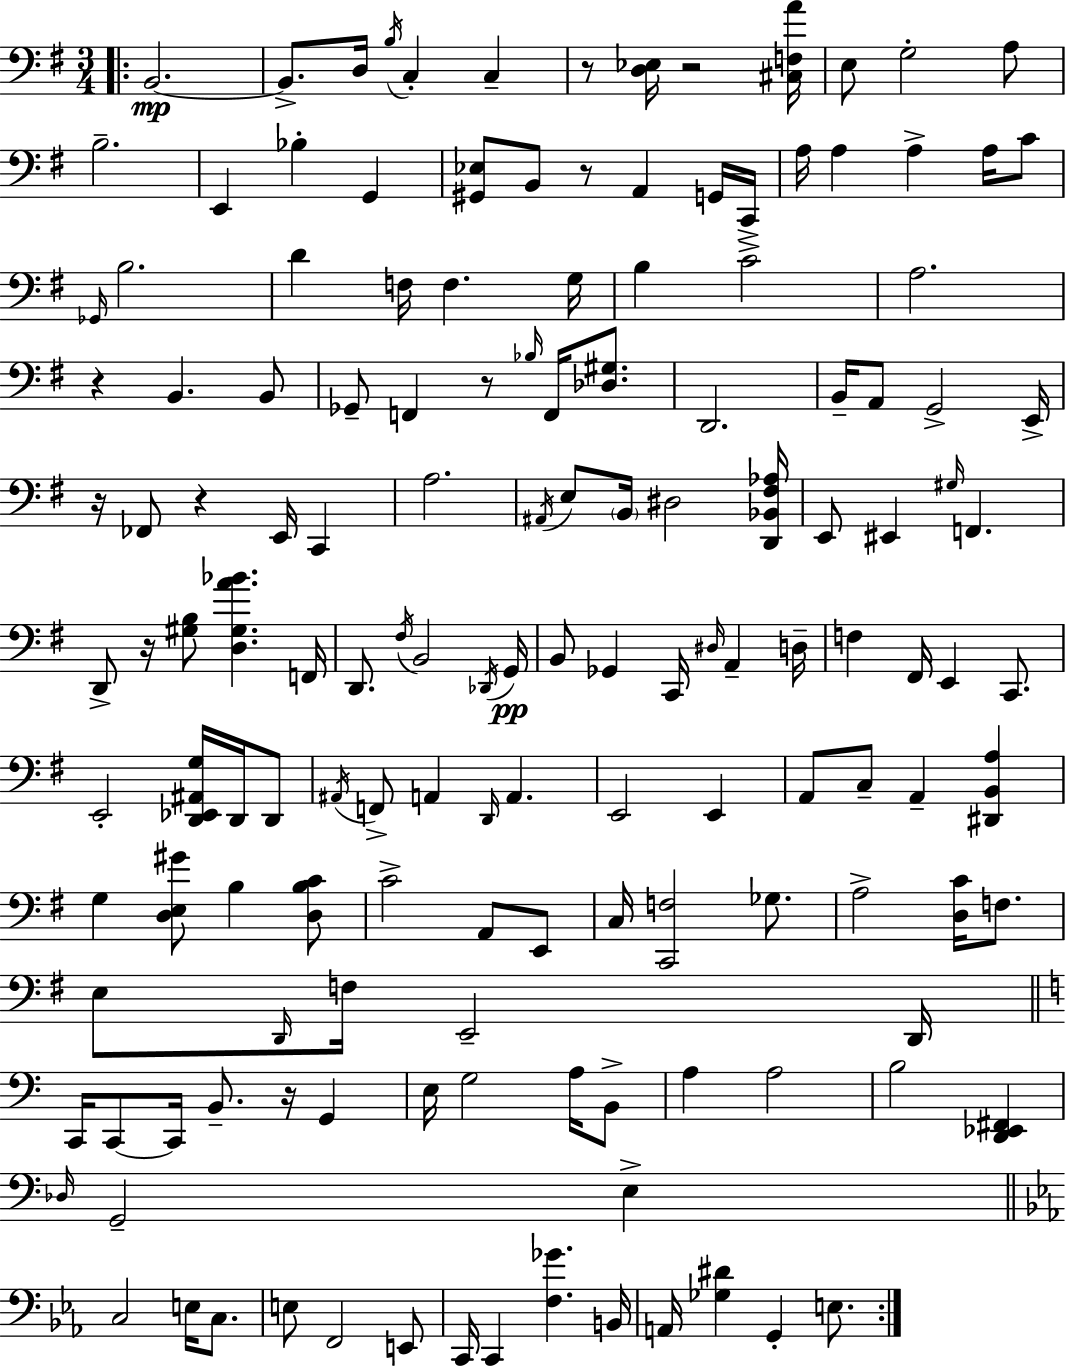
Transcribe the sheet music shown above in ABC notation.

X:1
T:
M:3/4
L:1/8
K:G clef=bass
|: !mp!B,,6- | !accent!B,,3/2 D,/2 {/B,/2} .C,2 !tenuto!C,2 | z [D,_E,]/2 z4 [^C,=F,A]/2 | E, .G,4 A, |
!tenuto!B,6 | E,,2 ._B,2 G,,2 | [^G,,_E,] B,, z A,,2 =G,,/2 !accent!C,,/2 | A,/2 A,2 !accent!A,2 A,/2 C |
{_G,,/2} B,6 | D2 =F,/2 =F,3 G,/2 | B,2 !accent!C4 | A,6 |
z2 B,,3 B,, | !tenuto!_G,, =F,,2 z {_B,/2} =F,,/2 [_D,^G,]3/2 | D,,6 | !tenuto!B,,/2 A,, !accent!G,,4 !accent!E,,/2 |
z/2 _F,, z2 E,,/2 C,,2 | A,6 | {/^A,,/2} E, B,,/2 ^D,4 [=D,,_B,,F,_A,]/2 | E,, ^E,,2 {^G,/2} =F,,3 |
!accent!D,, z/2 [^G,B,] [D,^G,A_B]3 =F,,/2 | D,,3/2 {/F,/2} B,,4 {/_D,,/2} !pp!G,,/2 | B,, _G,,2 C,,/2 {^D,/2} !tenuto!A,,2 !tenuto!=D,/2 | =F,2 ^F,,/2 E,,2 C,,3/2 |
.E,,4 [D,,_E,,^A,,G,]/2 D,,/2 D,, | {/^A,,/2} !accent!=F,, =A,,2 {D,,/2} =A,,3 | E,,4 E,,2 | A,, !tenuto!C, !tenuto!A,,2 [^D,,B,,A,]2 |
G,2 [D,E,^G] B,2 [D,B,C] | !accent!C4 A,, E,, | C,/2 [C,,=F,]4 _G,3/2 | !accent!A,4 [D,C]/2 =F,3/2 |
E, {D,,/2} =F,/2 !tenuto!E,,4 D,,/2 ||
K:C clef=bass
C,,/2 C,,- C,,/2 !tenuto!B,,3/2 z/2 G,,2 | E,/2 G,4 A,/2 !accent!B,, | A,2 A,4 | B,4 [D,,_E,,^F,,]2 |
{_D,/2} !tenuto!G,,4 !accent!E,2 ||
K:Eb clef=bass
C,4 =E,/2 C,3/2 | =E, F,,4 =E,, | C,,/2 C,,2 [F,_G]3 =B,,/2 | =A,,/2 [_G,^D]2 .=G,,2 =E,3/2 :|